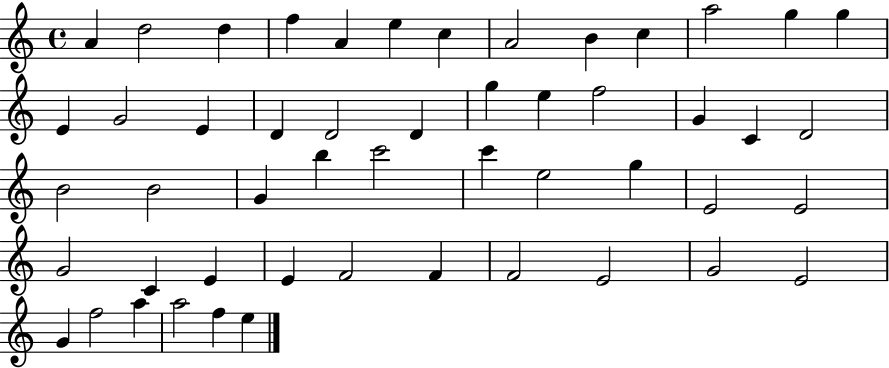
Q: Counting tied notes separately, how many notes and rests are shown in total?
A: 51